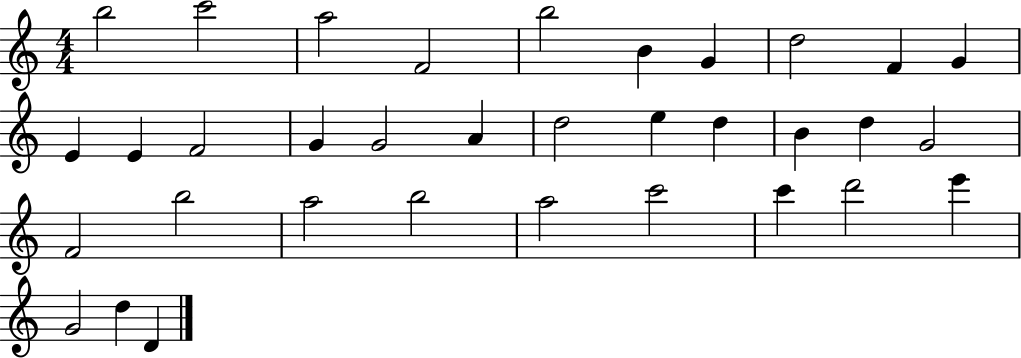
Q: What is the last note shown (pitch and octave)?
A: D4